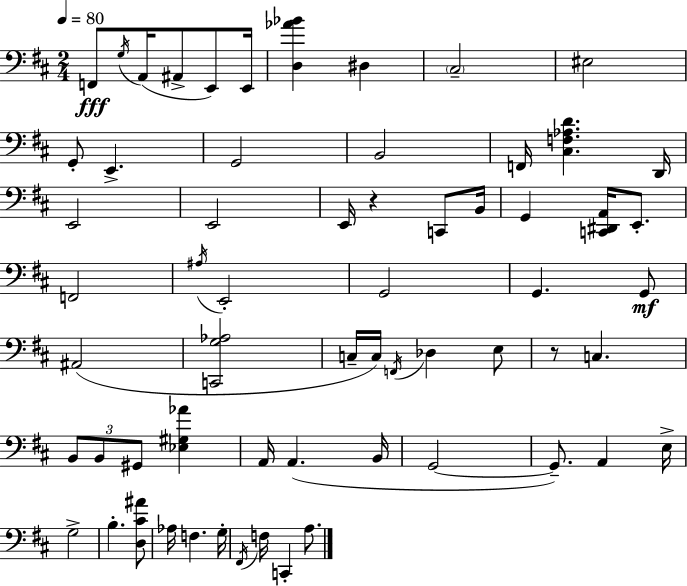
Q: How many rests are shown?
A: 2